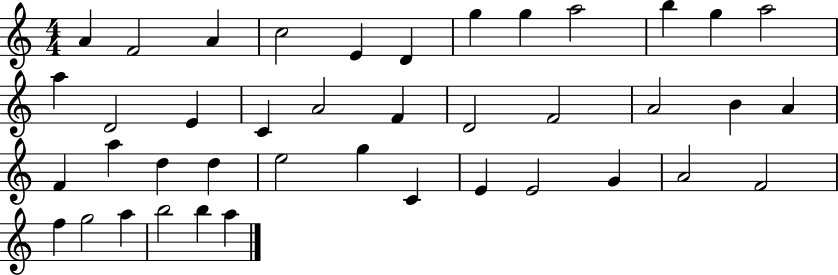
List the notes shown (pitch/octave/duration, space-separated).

A4/q F4/h A4/q C5/h E4/q D4/q G5/q G5/q A5/h B5/q G5/q A5/h A5/q D4/h E4/q C4/q A4/h F4/q D4/h F4/h A4/h B4/q A4/q F4/q A5/q D5/q D5/q E5/h G5/q C4/q E4/q E4/h G4/q A4/h F4/h F5/q G5/h A5/q B5/h B5/q A5/q